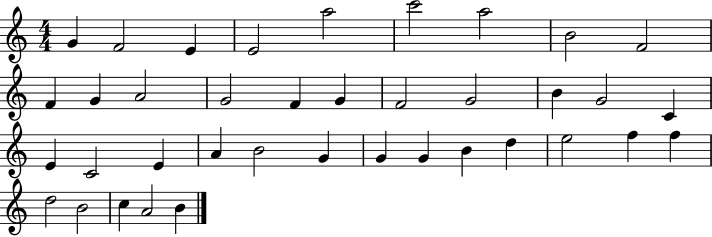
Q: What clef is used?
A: treble